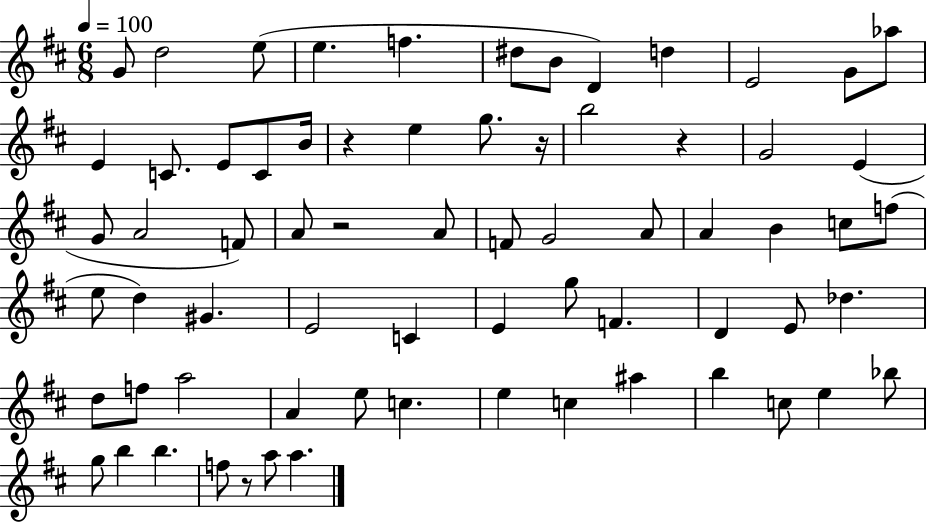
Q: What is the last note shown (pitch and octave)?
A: A5